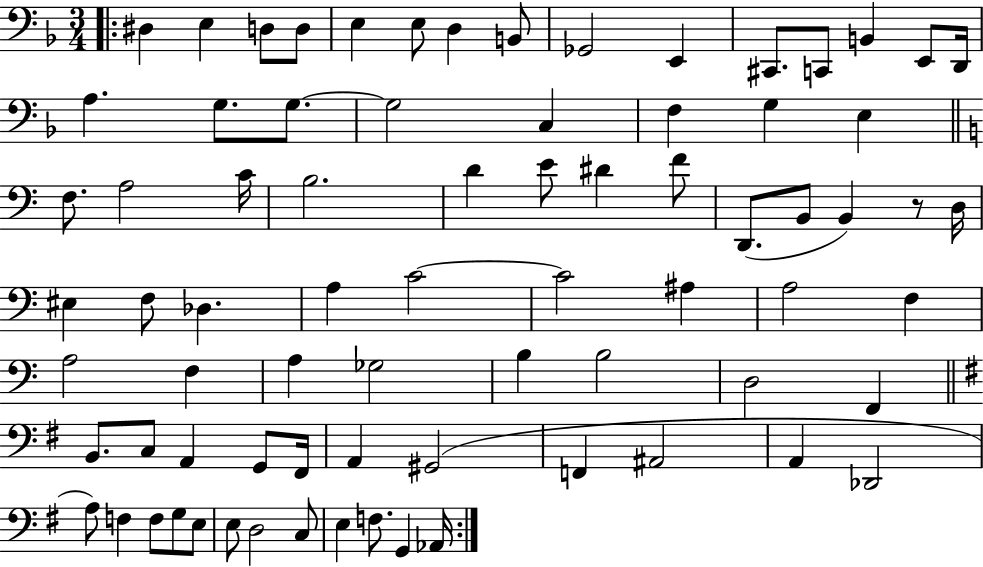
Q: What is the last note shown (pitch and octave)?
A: Ab2